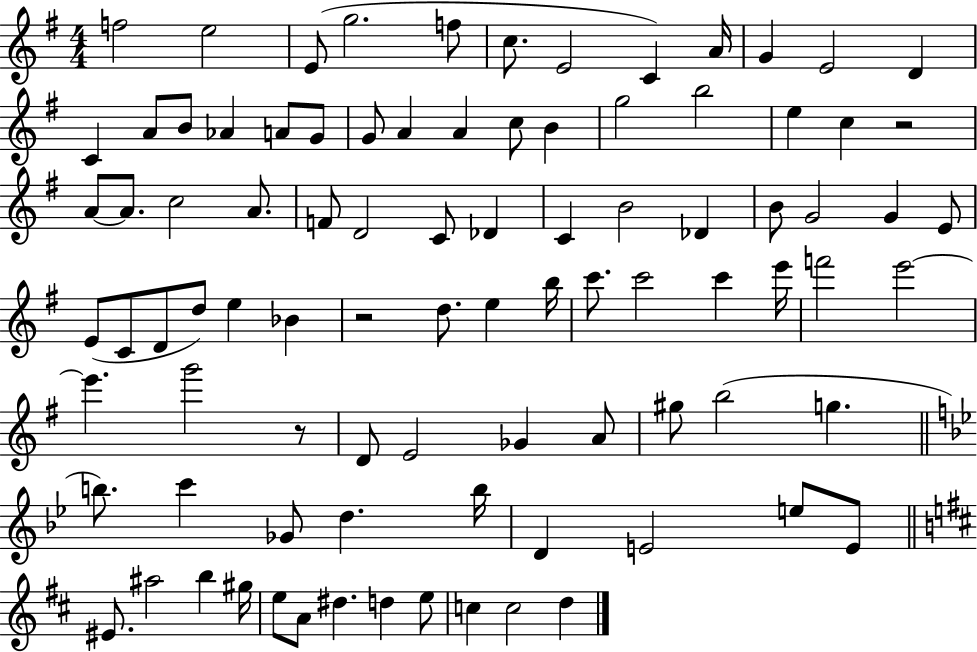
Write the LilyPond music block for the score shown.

{
  \clef treble
  \numericTimeSignature
  \time 4/4
  \key g \major
  f''2 e''2 | e'8( g''2. f''8 | c''8. e'2 c'4) a'16 | g'4 e'2 d'4 | \break c'4 a'8 b'8 aes'4 a'8 g'8 | g'8 a'4 a'4 c''8 b'4 | g''2 b''2 | e''4 c''4 r2 | \break a'8~ a'8. c''2 a'8. | f'8 d'2 c'8 des'4 | c'4 b'2 des'4 | b'8 g'2 g'4 e'8 | \break e'8( c'8 d'8 d''8) e''4 bes'4 | r2 d''8. e''4 b''16 | c'''8. c'''2 c'''4 e'''16 | f'''2 e'''2~ | \break e'''4. g'''2 r8 | d'8 e'2 ges'4 a'8 | gis''8 b''2( g''4. | \bar "||" \break \key bes \major b''8.) c'''4 ges'8 d''4. b''16 | d'4 e'2 e''8 e'8 | \bar "||" \break \key b \minor eis'8. ais''2 b''4 gis''16 | e''8 a'8 dis''4. d''4 e''8 | c''4 c''2 d''4 | \bar "|."
}